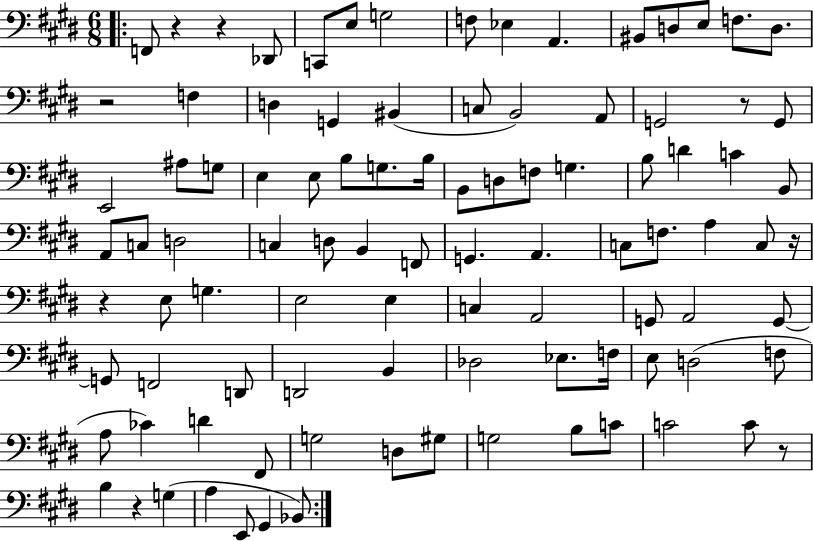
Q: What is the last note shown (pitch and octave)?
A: Bb2